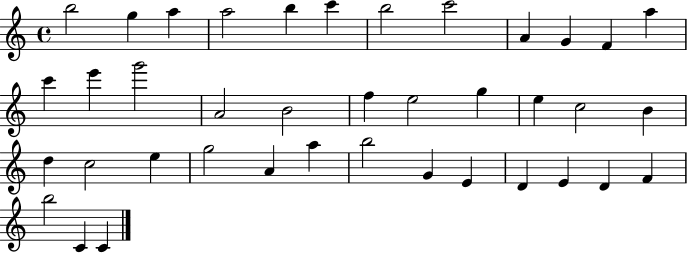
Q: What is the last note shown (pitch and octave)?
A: C4